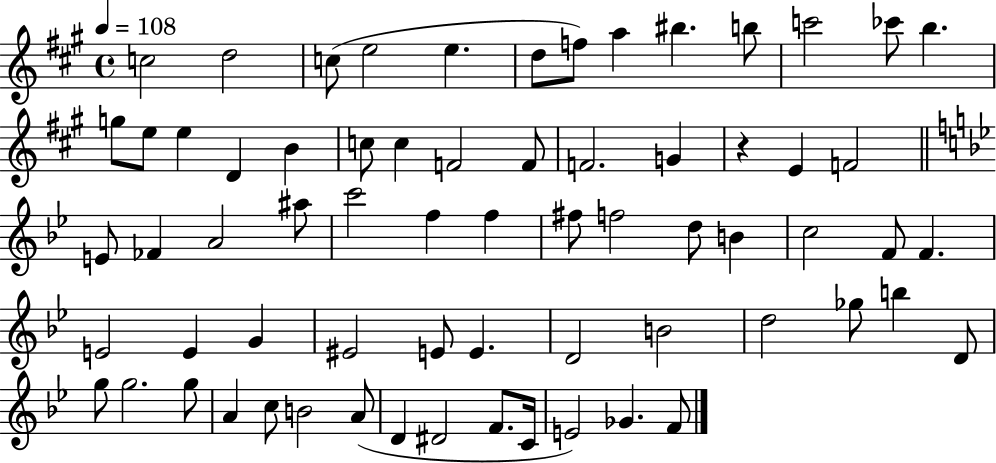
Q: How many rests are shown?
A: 1